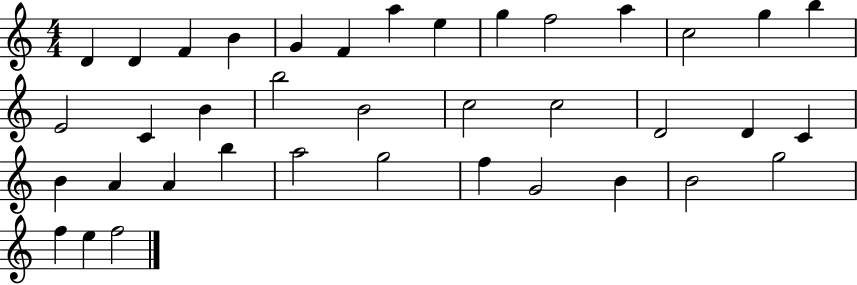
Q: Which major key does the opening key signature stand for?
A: C major